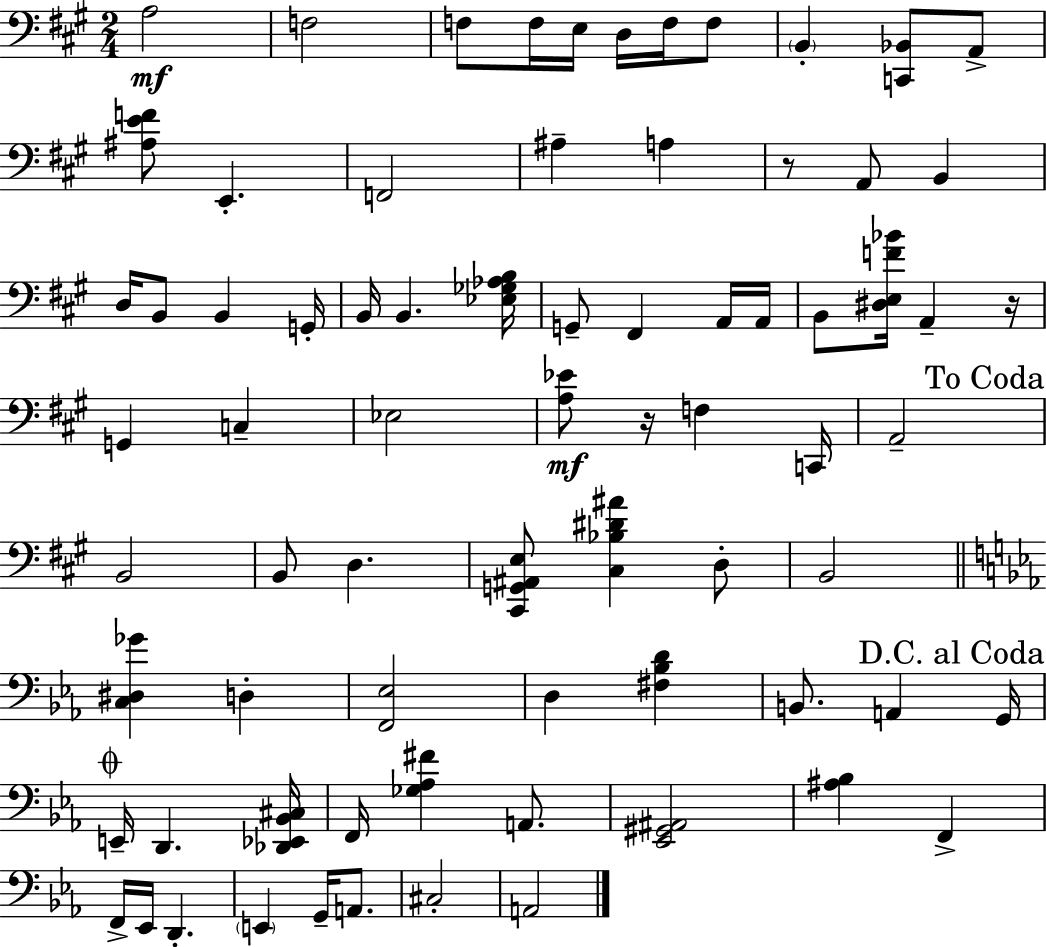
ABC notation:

X:1
T:
M:2/4
L:1/8
K:A clef=bass
!mf!A,4 | =F,4 | =F, =F,/2 E,/2 D,/2 =F,/2 =F, | .B,,2 [=C,,_B,,] !accent!A,, |
[^A,E=F] .E,,3 | =F,,4 | !tenuto!^A,2 =A,2 | z A,, B,,2 |
D,/2 B,, B,,2 .=G,,/2 | B,,/2 B,,3 [_E,_G,_A,B,]/2 | !tenuto!=G,, F,,2 A,,/2 A,,/2 | B,, [^D,E,=F_B]/2 !tenuto!A,,2 z/2 |
=G,,2 !tenuto!=C,2 | _E,4 | !mf![A,_E] z/2 =F,2 =C,,/2 | !tenuto!A,,4 "^To Coda"|
B,,4 | B,, D,3 | [C,,=G,,^A,,E,] [C,_B,^D^A]2 .=D, | B,,4 ||
K:Cm clef=bass
[C,^D,_G]2 .=D,2 | [F,,E,]4 | D,2 [^F,B,D]2 | =B,,3/2 =A,,2 G,,/2 "^D.C. al Coda"|
!coda!!tenuto!=E,,/2 D,,3 [_D,,_E,,B,,^C,]/2 | F,,/2 [_G,A,^F]2 =A,,3/2 | [E,,^G,,^A,,]4 | [^A,B,]2 !accent!F,,2 |
!accent!F,,/2 E,,/2 .D,,3 | =E,,2 !tenuto!G,,/2 =A,,3/2 | .^C,4 | =A,,4 |]